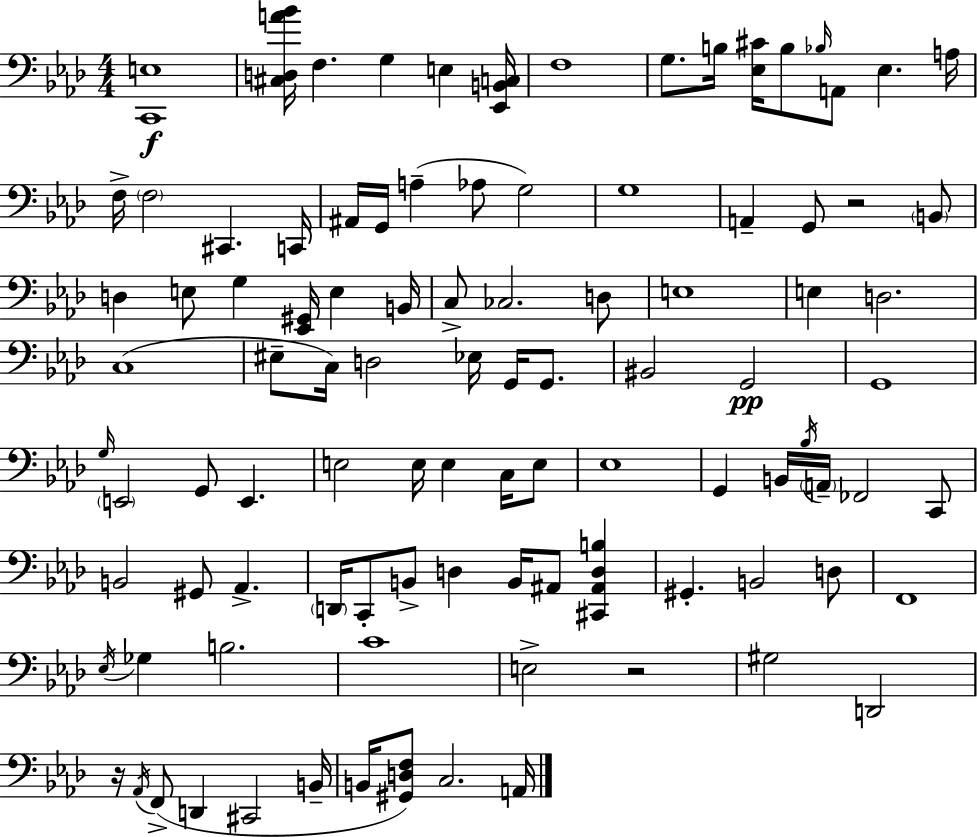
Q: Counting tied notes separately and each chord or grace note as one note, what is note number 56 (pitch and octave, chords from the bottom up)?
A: E3